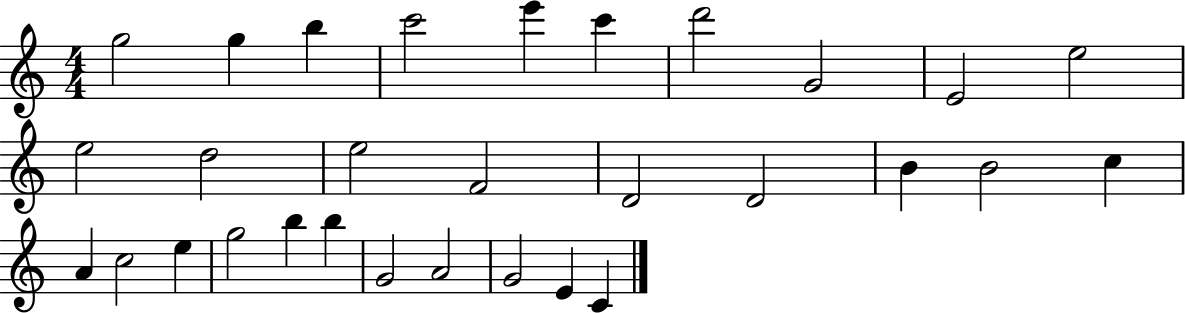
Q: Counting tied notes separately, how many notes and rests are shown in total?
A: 30